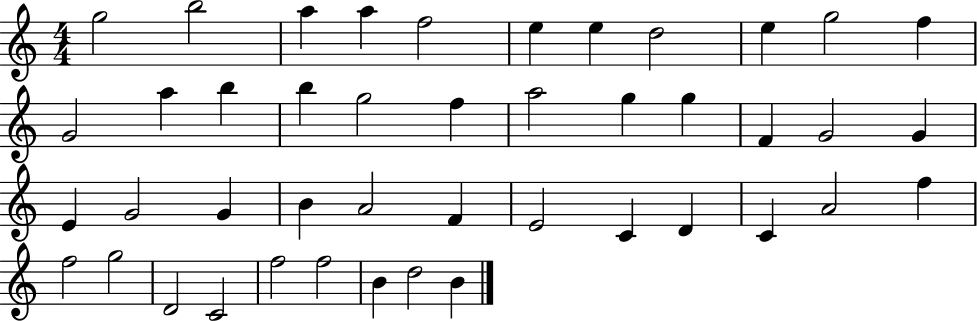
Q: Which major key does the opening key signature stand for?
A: C major